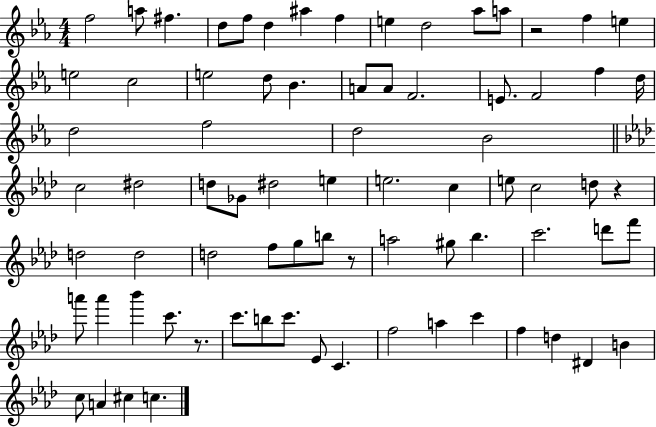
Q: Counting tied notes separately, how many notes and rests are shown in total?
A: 77